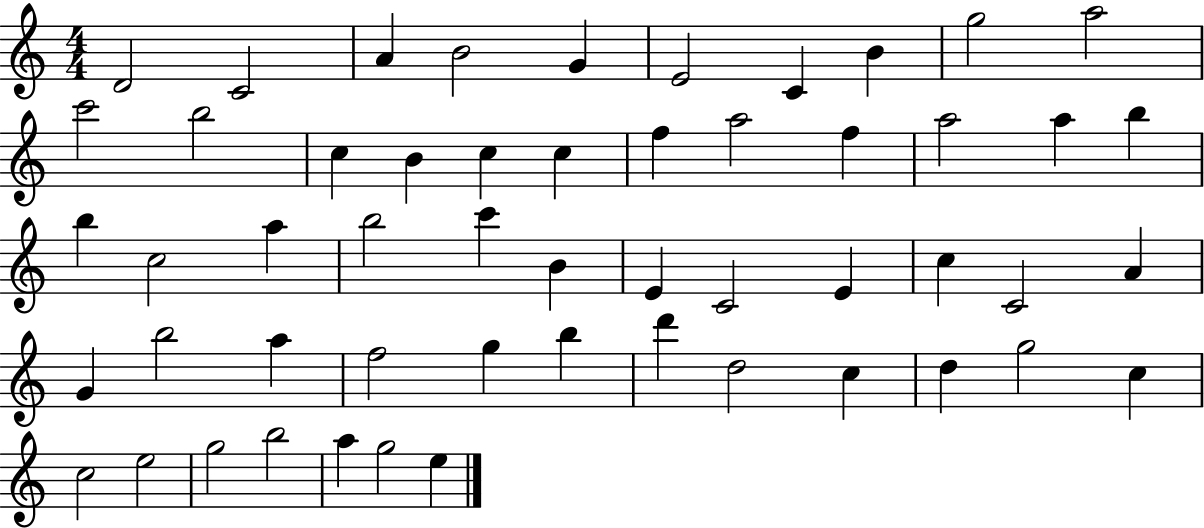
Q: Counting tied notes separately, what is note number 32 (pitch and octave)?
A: C5